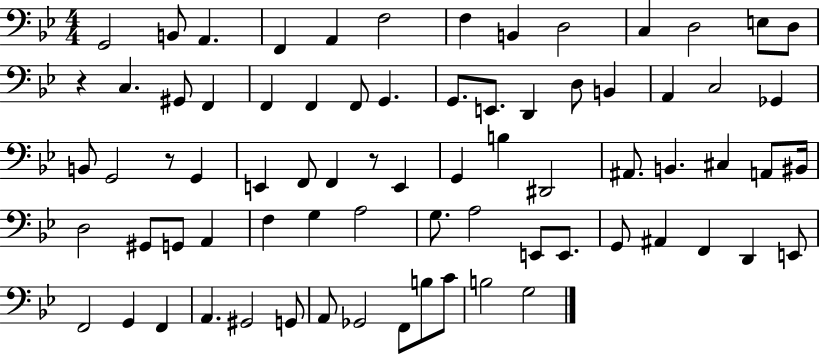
{
  \clef bass
  \numericTimeSignature
  \time 4/4
  \key bes \major
  g,2 b,8 a,4. | f,4 a,4 f2 | f4 b,4 d2 | c4 d2 e8 d8 | \break r4 c4. gis,8 f,4 | f,4 f,4 f,8 g,4. | g,8. e,8. d,4 d8 b,4 | a,4 c2 ges,4 | \break b,8 g,2 r8 g,4 | e,4 f,8 f,4 r8 e,4 | g,4 b4 dis,2 | ais,8. b,4. cis4 a,8 bis,16 | \break d2 gis,8 g,8 a,4 | f4 g4 a2 | g8. a2 e,8 e,8. | g,8 ais,4 f,4 d,4 e,8 | \break f,2 g,4 f,4 | a,4. gis,2 g,8 | a,8 ges,2 f,8 b8 c'8 | b2 g2 | \break \bar "|."
}